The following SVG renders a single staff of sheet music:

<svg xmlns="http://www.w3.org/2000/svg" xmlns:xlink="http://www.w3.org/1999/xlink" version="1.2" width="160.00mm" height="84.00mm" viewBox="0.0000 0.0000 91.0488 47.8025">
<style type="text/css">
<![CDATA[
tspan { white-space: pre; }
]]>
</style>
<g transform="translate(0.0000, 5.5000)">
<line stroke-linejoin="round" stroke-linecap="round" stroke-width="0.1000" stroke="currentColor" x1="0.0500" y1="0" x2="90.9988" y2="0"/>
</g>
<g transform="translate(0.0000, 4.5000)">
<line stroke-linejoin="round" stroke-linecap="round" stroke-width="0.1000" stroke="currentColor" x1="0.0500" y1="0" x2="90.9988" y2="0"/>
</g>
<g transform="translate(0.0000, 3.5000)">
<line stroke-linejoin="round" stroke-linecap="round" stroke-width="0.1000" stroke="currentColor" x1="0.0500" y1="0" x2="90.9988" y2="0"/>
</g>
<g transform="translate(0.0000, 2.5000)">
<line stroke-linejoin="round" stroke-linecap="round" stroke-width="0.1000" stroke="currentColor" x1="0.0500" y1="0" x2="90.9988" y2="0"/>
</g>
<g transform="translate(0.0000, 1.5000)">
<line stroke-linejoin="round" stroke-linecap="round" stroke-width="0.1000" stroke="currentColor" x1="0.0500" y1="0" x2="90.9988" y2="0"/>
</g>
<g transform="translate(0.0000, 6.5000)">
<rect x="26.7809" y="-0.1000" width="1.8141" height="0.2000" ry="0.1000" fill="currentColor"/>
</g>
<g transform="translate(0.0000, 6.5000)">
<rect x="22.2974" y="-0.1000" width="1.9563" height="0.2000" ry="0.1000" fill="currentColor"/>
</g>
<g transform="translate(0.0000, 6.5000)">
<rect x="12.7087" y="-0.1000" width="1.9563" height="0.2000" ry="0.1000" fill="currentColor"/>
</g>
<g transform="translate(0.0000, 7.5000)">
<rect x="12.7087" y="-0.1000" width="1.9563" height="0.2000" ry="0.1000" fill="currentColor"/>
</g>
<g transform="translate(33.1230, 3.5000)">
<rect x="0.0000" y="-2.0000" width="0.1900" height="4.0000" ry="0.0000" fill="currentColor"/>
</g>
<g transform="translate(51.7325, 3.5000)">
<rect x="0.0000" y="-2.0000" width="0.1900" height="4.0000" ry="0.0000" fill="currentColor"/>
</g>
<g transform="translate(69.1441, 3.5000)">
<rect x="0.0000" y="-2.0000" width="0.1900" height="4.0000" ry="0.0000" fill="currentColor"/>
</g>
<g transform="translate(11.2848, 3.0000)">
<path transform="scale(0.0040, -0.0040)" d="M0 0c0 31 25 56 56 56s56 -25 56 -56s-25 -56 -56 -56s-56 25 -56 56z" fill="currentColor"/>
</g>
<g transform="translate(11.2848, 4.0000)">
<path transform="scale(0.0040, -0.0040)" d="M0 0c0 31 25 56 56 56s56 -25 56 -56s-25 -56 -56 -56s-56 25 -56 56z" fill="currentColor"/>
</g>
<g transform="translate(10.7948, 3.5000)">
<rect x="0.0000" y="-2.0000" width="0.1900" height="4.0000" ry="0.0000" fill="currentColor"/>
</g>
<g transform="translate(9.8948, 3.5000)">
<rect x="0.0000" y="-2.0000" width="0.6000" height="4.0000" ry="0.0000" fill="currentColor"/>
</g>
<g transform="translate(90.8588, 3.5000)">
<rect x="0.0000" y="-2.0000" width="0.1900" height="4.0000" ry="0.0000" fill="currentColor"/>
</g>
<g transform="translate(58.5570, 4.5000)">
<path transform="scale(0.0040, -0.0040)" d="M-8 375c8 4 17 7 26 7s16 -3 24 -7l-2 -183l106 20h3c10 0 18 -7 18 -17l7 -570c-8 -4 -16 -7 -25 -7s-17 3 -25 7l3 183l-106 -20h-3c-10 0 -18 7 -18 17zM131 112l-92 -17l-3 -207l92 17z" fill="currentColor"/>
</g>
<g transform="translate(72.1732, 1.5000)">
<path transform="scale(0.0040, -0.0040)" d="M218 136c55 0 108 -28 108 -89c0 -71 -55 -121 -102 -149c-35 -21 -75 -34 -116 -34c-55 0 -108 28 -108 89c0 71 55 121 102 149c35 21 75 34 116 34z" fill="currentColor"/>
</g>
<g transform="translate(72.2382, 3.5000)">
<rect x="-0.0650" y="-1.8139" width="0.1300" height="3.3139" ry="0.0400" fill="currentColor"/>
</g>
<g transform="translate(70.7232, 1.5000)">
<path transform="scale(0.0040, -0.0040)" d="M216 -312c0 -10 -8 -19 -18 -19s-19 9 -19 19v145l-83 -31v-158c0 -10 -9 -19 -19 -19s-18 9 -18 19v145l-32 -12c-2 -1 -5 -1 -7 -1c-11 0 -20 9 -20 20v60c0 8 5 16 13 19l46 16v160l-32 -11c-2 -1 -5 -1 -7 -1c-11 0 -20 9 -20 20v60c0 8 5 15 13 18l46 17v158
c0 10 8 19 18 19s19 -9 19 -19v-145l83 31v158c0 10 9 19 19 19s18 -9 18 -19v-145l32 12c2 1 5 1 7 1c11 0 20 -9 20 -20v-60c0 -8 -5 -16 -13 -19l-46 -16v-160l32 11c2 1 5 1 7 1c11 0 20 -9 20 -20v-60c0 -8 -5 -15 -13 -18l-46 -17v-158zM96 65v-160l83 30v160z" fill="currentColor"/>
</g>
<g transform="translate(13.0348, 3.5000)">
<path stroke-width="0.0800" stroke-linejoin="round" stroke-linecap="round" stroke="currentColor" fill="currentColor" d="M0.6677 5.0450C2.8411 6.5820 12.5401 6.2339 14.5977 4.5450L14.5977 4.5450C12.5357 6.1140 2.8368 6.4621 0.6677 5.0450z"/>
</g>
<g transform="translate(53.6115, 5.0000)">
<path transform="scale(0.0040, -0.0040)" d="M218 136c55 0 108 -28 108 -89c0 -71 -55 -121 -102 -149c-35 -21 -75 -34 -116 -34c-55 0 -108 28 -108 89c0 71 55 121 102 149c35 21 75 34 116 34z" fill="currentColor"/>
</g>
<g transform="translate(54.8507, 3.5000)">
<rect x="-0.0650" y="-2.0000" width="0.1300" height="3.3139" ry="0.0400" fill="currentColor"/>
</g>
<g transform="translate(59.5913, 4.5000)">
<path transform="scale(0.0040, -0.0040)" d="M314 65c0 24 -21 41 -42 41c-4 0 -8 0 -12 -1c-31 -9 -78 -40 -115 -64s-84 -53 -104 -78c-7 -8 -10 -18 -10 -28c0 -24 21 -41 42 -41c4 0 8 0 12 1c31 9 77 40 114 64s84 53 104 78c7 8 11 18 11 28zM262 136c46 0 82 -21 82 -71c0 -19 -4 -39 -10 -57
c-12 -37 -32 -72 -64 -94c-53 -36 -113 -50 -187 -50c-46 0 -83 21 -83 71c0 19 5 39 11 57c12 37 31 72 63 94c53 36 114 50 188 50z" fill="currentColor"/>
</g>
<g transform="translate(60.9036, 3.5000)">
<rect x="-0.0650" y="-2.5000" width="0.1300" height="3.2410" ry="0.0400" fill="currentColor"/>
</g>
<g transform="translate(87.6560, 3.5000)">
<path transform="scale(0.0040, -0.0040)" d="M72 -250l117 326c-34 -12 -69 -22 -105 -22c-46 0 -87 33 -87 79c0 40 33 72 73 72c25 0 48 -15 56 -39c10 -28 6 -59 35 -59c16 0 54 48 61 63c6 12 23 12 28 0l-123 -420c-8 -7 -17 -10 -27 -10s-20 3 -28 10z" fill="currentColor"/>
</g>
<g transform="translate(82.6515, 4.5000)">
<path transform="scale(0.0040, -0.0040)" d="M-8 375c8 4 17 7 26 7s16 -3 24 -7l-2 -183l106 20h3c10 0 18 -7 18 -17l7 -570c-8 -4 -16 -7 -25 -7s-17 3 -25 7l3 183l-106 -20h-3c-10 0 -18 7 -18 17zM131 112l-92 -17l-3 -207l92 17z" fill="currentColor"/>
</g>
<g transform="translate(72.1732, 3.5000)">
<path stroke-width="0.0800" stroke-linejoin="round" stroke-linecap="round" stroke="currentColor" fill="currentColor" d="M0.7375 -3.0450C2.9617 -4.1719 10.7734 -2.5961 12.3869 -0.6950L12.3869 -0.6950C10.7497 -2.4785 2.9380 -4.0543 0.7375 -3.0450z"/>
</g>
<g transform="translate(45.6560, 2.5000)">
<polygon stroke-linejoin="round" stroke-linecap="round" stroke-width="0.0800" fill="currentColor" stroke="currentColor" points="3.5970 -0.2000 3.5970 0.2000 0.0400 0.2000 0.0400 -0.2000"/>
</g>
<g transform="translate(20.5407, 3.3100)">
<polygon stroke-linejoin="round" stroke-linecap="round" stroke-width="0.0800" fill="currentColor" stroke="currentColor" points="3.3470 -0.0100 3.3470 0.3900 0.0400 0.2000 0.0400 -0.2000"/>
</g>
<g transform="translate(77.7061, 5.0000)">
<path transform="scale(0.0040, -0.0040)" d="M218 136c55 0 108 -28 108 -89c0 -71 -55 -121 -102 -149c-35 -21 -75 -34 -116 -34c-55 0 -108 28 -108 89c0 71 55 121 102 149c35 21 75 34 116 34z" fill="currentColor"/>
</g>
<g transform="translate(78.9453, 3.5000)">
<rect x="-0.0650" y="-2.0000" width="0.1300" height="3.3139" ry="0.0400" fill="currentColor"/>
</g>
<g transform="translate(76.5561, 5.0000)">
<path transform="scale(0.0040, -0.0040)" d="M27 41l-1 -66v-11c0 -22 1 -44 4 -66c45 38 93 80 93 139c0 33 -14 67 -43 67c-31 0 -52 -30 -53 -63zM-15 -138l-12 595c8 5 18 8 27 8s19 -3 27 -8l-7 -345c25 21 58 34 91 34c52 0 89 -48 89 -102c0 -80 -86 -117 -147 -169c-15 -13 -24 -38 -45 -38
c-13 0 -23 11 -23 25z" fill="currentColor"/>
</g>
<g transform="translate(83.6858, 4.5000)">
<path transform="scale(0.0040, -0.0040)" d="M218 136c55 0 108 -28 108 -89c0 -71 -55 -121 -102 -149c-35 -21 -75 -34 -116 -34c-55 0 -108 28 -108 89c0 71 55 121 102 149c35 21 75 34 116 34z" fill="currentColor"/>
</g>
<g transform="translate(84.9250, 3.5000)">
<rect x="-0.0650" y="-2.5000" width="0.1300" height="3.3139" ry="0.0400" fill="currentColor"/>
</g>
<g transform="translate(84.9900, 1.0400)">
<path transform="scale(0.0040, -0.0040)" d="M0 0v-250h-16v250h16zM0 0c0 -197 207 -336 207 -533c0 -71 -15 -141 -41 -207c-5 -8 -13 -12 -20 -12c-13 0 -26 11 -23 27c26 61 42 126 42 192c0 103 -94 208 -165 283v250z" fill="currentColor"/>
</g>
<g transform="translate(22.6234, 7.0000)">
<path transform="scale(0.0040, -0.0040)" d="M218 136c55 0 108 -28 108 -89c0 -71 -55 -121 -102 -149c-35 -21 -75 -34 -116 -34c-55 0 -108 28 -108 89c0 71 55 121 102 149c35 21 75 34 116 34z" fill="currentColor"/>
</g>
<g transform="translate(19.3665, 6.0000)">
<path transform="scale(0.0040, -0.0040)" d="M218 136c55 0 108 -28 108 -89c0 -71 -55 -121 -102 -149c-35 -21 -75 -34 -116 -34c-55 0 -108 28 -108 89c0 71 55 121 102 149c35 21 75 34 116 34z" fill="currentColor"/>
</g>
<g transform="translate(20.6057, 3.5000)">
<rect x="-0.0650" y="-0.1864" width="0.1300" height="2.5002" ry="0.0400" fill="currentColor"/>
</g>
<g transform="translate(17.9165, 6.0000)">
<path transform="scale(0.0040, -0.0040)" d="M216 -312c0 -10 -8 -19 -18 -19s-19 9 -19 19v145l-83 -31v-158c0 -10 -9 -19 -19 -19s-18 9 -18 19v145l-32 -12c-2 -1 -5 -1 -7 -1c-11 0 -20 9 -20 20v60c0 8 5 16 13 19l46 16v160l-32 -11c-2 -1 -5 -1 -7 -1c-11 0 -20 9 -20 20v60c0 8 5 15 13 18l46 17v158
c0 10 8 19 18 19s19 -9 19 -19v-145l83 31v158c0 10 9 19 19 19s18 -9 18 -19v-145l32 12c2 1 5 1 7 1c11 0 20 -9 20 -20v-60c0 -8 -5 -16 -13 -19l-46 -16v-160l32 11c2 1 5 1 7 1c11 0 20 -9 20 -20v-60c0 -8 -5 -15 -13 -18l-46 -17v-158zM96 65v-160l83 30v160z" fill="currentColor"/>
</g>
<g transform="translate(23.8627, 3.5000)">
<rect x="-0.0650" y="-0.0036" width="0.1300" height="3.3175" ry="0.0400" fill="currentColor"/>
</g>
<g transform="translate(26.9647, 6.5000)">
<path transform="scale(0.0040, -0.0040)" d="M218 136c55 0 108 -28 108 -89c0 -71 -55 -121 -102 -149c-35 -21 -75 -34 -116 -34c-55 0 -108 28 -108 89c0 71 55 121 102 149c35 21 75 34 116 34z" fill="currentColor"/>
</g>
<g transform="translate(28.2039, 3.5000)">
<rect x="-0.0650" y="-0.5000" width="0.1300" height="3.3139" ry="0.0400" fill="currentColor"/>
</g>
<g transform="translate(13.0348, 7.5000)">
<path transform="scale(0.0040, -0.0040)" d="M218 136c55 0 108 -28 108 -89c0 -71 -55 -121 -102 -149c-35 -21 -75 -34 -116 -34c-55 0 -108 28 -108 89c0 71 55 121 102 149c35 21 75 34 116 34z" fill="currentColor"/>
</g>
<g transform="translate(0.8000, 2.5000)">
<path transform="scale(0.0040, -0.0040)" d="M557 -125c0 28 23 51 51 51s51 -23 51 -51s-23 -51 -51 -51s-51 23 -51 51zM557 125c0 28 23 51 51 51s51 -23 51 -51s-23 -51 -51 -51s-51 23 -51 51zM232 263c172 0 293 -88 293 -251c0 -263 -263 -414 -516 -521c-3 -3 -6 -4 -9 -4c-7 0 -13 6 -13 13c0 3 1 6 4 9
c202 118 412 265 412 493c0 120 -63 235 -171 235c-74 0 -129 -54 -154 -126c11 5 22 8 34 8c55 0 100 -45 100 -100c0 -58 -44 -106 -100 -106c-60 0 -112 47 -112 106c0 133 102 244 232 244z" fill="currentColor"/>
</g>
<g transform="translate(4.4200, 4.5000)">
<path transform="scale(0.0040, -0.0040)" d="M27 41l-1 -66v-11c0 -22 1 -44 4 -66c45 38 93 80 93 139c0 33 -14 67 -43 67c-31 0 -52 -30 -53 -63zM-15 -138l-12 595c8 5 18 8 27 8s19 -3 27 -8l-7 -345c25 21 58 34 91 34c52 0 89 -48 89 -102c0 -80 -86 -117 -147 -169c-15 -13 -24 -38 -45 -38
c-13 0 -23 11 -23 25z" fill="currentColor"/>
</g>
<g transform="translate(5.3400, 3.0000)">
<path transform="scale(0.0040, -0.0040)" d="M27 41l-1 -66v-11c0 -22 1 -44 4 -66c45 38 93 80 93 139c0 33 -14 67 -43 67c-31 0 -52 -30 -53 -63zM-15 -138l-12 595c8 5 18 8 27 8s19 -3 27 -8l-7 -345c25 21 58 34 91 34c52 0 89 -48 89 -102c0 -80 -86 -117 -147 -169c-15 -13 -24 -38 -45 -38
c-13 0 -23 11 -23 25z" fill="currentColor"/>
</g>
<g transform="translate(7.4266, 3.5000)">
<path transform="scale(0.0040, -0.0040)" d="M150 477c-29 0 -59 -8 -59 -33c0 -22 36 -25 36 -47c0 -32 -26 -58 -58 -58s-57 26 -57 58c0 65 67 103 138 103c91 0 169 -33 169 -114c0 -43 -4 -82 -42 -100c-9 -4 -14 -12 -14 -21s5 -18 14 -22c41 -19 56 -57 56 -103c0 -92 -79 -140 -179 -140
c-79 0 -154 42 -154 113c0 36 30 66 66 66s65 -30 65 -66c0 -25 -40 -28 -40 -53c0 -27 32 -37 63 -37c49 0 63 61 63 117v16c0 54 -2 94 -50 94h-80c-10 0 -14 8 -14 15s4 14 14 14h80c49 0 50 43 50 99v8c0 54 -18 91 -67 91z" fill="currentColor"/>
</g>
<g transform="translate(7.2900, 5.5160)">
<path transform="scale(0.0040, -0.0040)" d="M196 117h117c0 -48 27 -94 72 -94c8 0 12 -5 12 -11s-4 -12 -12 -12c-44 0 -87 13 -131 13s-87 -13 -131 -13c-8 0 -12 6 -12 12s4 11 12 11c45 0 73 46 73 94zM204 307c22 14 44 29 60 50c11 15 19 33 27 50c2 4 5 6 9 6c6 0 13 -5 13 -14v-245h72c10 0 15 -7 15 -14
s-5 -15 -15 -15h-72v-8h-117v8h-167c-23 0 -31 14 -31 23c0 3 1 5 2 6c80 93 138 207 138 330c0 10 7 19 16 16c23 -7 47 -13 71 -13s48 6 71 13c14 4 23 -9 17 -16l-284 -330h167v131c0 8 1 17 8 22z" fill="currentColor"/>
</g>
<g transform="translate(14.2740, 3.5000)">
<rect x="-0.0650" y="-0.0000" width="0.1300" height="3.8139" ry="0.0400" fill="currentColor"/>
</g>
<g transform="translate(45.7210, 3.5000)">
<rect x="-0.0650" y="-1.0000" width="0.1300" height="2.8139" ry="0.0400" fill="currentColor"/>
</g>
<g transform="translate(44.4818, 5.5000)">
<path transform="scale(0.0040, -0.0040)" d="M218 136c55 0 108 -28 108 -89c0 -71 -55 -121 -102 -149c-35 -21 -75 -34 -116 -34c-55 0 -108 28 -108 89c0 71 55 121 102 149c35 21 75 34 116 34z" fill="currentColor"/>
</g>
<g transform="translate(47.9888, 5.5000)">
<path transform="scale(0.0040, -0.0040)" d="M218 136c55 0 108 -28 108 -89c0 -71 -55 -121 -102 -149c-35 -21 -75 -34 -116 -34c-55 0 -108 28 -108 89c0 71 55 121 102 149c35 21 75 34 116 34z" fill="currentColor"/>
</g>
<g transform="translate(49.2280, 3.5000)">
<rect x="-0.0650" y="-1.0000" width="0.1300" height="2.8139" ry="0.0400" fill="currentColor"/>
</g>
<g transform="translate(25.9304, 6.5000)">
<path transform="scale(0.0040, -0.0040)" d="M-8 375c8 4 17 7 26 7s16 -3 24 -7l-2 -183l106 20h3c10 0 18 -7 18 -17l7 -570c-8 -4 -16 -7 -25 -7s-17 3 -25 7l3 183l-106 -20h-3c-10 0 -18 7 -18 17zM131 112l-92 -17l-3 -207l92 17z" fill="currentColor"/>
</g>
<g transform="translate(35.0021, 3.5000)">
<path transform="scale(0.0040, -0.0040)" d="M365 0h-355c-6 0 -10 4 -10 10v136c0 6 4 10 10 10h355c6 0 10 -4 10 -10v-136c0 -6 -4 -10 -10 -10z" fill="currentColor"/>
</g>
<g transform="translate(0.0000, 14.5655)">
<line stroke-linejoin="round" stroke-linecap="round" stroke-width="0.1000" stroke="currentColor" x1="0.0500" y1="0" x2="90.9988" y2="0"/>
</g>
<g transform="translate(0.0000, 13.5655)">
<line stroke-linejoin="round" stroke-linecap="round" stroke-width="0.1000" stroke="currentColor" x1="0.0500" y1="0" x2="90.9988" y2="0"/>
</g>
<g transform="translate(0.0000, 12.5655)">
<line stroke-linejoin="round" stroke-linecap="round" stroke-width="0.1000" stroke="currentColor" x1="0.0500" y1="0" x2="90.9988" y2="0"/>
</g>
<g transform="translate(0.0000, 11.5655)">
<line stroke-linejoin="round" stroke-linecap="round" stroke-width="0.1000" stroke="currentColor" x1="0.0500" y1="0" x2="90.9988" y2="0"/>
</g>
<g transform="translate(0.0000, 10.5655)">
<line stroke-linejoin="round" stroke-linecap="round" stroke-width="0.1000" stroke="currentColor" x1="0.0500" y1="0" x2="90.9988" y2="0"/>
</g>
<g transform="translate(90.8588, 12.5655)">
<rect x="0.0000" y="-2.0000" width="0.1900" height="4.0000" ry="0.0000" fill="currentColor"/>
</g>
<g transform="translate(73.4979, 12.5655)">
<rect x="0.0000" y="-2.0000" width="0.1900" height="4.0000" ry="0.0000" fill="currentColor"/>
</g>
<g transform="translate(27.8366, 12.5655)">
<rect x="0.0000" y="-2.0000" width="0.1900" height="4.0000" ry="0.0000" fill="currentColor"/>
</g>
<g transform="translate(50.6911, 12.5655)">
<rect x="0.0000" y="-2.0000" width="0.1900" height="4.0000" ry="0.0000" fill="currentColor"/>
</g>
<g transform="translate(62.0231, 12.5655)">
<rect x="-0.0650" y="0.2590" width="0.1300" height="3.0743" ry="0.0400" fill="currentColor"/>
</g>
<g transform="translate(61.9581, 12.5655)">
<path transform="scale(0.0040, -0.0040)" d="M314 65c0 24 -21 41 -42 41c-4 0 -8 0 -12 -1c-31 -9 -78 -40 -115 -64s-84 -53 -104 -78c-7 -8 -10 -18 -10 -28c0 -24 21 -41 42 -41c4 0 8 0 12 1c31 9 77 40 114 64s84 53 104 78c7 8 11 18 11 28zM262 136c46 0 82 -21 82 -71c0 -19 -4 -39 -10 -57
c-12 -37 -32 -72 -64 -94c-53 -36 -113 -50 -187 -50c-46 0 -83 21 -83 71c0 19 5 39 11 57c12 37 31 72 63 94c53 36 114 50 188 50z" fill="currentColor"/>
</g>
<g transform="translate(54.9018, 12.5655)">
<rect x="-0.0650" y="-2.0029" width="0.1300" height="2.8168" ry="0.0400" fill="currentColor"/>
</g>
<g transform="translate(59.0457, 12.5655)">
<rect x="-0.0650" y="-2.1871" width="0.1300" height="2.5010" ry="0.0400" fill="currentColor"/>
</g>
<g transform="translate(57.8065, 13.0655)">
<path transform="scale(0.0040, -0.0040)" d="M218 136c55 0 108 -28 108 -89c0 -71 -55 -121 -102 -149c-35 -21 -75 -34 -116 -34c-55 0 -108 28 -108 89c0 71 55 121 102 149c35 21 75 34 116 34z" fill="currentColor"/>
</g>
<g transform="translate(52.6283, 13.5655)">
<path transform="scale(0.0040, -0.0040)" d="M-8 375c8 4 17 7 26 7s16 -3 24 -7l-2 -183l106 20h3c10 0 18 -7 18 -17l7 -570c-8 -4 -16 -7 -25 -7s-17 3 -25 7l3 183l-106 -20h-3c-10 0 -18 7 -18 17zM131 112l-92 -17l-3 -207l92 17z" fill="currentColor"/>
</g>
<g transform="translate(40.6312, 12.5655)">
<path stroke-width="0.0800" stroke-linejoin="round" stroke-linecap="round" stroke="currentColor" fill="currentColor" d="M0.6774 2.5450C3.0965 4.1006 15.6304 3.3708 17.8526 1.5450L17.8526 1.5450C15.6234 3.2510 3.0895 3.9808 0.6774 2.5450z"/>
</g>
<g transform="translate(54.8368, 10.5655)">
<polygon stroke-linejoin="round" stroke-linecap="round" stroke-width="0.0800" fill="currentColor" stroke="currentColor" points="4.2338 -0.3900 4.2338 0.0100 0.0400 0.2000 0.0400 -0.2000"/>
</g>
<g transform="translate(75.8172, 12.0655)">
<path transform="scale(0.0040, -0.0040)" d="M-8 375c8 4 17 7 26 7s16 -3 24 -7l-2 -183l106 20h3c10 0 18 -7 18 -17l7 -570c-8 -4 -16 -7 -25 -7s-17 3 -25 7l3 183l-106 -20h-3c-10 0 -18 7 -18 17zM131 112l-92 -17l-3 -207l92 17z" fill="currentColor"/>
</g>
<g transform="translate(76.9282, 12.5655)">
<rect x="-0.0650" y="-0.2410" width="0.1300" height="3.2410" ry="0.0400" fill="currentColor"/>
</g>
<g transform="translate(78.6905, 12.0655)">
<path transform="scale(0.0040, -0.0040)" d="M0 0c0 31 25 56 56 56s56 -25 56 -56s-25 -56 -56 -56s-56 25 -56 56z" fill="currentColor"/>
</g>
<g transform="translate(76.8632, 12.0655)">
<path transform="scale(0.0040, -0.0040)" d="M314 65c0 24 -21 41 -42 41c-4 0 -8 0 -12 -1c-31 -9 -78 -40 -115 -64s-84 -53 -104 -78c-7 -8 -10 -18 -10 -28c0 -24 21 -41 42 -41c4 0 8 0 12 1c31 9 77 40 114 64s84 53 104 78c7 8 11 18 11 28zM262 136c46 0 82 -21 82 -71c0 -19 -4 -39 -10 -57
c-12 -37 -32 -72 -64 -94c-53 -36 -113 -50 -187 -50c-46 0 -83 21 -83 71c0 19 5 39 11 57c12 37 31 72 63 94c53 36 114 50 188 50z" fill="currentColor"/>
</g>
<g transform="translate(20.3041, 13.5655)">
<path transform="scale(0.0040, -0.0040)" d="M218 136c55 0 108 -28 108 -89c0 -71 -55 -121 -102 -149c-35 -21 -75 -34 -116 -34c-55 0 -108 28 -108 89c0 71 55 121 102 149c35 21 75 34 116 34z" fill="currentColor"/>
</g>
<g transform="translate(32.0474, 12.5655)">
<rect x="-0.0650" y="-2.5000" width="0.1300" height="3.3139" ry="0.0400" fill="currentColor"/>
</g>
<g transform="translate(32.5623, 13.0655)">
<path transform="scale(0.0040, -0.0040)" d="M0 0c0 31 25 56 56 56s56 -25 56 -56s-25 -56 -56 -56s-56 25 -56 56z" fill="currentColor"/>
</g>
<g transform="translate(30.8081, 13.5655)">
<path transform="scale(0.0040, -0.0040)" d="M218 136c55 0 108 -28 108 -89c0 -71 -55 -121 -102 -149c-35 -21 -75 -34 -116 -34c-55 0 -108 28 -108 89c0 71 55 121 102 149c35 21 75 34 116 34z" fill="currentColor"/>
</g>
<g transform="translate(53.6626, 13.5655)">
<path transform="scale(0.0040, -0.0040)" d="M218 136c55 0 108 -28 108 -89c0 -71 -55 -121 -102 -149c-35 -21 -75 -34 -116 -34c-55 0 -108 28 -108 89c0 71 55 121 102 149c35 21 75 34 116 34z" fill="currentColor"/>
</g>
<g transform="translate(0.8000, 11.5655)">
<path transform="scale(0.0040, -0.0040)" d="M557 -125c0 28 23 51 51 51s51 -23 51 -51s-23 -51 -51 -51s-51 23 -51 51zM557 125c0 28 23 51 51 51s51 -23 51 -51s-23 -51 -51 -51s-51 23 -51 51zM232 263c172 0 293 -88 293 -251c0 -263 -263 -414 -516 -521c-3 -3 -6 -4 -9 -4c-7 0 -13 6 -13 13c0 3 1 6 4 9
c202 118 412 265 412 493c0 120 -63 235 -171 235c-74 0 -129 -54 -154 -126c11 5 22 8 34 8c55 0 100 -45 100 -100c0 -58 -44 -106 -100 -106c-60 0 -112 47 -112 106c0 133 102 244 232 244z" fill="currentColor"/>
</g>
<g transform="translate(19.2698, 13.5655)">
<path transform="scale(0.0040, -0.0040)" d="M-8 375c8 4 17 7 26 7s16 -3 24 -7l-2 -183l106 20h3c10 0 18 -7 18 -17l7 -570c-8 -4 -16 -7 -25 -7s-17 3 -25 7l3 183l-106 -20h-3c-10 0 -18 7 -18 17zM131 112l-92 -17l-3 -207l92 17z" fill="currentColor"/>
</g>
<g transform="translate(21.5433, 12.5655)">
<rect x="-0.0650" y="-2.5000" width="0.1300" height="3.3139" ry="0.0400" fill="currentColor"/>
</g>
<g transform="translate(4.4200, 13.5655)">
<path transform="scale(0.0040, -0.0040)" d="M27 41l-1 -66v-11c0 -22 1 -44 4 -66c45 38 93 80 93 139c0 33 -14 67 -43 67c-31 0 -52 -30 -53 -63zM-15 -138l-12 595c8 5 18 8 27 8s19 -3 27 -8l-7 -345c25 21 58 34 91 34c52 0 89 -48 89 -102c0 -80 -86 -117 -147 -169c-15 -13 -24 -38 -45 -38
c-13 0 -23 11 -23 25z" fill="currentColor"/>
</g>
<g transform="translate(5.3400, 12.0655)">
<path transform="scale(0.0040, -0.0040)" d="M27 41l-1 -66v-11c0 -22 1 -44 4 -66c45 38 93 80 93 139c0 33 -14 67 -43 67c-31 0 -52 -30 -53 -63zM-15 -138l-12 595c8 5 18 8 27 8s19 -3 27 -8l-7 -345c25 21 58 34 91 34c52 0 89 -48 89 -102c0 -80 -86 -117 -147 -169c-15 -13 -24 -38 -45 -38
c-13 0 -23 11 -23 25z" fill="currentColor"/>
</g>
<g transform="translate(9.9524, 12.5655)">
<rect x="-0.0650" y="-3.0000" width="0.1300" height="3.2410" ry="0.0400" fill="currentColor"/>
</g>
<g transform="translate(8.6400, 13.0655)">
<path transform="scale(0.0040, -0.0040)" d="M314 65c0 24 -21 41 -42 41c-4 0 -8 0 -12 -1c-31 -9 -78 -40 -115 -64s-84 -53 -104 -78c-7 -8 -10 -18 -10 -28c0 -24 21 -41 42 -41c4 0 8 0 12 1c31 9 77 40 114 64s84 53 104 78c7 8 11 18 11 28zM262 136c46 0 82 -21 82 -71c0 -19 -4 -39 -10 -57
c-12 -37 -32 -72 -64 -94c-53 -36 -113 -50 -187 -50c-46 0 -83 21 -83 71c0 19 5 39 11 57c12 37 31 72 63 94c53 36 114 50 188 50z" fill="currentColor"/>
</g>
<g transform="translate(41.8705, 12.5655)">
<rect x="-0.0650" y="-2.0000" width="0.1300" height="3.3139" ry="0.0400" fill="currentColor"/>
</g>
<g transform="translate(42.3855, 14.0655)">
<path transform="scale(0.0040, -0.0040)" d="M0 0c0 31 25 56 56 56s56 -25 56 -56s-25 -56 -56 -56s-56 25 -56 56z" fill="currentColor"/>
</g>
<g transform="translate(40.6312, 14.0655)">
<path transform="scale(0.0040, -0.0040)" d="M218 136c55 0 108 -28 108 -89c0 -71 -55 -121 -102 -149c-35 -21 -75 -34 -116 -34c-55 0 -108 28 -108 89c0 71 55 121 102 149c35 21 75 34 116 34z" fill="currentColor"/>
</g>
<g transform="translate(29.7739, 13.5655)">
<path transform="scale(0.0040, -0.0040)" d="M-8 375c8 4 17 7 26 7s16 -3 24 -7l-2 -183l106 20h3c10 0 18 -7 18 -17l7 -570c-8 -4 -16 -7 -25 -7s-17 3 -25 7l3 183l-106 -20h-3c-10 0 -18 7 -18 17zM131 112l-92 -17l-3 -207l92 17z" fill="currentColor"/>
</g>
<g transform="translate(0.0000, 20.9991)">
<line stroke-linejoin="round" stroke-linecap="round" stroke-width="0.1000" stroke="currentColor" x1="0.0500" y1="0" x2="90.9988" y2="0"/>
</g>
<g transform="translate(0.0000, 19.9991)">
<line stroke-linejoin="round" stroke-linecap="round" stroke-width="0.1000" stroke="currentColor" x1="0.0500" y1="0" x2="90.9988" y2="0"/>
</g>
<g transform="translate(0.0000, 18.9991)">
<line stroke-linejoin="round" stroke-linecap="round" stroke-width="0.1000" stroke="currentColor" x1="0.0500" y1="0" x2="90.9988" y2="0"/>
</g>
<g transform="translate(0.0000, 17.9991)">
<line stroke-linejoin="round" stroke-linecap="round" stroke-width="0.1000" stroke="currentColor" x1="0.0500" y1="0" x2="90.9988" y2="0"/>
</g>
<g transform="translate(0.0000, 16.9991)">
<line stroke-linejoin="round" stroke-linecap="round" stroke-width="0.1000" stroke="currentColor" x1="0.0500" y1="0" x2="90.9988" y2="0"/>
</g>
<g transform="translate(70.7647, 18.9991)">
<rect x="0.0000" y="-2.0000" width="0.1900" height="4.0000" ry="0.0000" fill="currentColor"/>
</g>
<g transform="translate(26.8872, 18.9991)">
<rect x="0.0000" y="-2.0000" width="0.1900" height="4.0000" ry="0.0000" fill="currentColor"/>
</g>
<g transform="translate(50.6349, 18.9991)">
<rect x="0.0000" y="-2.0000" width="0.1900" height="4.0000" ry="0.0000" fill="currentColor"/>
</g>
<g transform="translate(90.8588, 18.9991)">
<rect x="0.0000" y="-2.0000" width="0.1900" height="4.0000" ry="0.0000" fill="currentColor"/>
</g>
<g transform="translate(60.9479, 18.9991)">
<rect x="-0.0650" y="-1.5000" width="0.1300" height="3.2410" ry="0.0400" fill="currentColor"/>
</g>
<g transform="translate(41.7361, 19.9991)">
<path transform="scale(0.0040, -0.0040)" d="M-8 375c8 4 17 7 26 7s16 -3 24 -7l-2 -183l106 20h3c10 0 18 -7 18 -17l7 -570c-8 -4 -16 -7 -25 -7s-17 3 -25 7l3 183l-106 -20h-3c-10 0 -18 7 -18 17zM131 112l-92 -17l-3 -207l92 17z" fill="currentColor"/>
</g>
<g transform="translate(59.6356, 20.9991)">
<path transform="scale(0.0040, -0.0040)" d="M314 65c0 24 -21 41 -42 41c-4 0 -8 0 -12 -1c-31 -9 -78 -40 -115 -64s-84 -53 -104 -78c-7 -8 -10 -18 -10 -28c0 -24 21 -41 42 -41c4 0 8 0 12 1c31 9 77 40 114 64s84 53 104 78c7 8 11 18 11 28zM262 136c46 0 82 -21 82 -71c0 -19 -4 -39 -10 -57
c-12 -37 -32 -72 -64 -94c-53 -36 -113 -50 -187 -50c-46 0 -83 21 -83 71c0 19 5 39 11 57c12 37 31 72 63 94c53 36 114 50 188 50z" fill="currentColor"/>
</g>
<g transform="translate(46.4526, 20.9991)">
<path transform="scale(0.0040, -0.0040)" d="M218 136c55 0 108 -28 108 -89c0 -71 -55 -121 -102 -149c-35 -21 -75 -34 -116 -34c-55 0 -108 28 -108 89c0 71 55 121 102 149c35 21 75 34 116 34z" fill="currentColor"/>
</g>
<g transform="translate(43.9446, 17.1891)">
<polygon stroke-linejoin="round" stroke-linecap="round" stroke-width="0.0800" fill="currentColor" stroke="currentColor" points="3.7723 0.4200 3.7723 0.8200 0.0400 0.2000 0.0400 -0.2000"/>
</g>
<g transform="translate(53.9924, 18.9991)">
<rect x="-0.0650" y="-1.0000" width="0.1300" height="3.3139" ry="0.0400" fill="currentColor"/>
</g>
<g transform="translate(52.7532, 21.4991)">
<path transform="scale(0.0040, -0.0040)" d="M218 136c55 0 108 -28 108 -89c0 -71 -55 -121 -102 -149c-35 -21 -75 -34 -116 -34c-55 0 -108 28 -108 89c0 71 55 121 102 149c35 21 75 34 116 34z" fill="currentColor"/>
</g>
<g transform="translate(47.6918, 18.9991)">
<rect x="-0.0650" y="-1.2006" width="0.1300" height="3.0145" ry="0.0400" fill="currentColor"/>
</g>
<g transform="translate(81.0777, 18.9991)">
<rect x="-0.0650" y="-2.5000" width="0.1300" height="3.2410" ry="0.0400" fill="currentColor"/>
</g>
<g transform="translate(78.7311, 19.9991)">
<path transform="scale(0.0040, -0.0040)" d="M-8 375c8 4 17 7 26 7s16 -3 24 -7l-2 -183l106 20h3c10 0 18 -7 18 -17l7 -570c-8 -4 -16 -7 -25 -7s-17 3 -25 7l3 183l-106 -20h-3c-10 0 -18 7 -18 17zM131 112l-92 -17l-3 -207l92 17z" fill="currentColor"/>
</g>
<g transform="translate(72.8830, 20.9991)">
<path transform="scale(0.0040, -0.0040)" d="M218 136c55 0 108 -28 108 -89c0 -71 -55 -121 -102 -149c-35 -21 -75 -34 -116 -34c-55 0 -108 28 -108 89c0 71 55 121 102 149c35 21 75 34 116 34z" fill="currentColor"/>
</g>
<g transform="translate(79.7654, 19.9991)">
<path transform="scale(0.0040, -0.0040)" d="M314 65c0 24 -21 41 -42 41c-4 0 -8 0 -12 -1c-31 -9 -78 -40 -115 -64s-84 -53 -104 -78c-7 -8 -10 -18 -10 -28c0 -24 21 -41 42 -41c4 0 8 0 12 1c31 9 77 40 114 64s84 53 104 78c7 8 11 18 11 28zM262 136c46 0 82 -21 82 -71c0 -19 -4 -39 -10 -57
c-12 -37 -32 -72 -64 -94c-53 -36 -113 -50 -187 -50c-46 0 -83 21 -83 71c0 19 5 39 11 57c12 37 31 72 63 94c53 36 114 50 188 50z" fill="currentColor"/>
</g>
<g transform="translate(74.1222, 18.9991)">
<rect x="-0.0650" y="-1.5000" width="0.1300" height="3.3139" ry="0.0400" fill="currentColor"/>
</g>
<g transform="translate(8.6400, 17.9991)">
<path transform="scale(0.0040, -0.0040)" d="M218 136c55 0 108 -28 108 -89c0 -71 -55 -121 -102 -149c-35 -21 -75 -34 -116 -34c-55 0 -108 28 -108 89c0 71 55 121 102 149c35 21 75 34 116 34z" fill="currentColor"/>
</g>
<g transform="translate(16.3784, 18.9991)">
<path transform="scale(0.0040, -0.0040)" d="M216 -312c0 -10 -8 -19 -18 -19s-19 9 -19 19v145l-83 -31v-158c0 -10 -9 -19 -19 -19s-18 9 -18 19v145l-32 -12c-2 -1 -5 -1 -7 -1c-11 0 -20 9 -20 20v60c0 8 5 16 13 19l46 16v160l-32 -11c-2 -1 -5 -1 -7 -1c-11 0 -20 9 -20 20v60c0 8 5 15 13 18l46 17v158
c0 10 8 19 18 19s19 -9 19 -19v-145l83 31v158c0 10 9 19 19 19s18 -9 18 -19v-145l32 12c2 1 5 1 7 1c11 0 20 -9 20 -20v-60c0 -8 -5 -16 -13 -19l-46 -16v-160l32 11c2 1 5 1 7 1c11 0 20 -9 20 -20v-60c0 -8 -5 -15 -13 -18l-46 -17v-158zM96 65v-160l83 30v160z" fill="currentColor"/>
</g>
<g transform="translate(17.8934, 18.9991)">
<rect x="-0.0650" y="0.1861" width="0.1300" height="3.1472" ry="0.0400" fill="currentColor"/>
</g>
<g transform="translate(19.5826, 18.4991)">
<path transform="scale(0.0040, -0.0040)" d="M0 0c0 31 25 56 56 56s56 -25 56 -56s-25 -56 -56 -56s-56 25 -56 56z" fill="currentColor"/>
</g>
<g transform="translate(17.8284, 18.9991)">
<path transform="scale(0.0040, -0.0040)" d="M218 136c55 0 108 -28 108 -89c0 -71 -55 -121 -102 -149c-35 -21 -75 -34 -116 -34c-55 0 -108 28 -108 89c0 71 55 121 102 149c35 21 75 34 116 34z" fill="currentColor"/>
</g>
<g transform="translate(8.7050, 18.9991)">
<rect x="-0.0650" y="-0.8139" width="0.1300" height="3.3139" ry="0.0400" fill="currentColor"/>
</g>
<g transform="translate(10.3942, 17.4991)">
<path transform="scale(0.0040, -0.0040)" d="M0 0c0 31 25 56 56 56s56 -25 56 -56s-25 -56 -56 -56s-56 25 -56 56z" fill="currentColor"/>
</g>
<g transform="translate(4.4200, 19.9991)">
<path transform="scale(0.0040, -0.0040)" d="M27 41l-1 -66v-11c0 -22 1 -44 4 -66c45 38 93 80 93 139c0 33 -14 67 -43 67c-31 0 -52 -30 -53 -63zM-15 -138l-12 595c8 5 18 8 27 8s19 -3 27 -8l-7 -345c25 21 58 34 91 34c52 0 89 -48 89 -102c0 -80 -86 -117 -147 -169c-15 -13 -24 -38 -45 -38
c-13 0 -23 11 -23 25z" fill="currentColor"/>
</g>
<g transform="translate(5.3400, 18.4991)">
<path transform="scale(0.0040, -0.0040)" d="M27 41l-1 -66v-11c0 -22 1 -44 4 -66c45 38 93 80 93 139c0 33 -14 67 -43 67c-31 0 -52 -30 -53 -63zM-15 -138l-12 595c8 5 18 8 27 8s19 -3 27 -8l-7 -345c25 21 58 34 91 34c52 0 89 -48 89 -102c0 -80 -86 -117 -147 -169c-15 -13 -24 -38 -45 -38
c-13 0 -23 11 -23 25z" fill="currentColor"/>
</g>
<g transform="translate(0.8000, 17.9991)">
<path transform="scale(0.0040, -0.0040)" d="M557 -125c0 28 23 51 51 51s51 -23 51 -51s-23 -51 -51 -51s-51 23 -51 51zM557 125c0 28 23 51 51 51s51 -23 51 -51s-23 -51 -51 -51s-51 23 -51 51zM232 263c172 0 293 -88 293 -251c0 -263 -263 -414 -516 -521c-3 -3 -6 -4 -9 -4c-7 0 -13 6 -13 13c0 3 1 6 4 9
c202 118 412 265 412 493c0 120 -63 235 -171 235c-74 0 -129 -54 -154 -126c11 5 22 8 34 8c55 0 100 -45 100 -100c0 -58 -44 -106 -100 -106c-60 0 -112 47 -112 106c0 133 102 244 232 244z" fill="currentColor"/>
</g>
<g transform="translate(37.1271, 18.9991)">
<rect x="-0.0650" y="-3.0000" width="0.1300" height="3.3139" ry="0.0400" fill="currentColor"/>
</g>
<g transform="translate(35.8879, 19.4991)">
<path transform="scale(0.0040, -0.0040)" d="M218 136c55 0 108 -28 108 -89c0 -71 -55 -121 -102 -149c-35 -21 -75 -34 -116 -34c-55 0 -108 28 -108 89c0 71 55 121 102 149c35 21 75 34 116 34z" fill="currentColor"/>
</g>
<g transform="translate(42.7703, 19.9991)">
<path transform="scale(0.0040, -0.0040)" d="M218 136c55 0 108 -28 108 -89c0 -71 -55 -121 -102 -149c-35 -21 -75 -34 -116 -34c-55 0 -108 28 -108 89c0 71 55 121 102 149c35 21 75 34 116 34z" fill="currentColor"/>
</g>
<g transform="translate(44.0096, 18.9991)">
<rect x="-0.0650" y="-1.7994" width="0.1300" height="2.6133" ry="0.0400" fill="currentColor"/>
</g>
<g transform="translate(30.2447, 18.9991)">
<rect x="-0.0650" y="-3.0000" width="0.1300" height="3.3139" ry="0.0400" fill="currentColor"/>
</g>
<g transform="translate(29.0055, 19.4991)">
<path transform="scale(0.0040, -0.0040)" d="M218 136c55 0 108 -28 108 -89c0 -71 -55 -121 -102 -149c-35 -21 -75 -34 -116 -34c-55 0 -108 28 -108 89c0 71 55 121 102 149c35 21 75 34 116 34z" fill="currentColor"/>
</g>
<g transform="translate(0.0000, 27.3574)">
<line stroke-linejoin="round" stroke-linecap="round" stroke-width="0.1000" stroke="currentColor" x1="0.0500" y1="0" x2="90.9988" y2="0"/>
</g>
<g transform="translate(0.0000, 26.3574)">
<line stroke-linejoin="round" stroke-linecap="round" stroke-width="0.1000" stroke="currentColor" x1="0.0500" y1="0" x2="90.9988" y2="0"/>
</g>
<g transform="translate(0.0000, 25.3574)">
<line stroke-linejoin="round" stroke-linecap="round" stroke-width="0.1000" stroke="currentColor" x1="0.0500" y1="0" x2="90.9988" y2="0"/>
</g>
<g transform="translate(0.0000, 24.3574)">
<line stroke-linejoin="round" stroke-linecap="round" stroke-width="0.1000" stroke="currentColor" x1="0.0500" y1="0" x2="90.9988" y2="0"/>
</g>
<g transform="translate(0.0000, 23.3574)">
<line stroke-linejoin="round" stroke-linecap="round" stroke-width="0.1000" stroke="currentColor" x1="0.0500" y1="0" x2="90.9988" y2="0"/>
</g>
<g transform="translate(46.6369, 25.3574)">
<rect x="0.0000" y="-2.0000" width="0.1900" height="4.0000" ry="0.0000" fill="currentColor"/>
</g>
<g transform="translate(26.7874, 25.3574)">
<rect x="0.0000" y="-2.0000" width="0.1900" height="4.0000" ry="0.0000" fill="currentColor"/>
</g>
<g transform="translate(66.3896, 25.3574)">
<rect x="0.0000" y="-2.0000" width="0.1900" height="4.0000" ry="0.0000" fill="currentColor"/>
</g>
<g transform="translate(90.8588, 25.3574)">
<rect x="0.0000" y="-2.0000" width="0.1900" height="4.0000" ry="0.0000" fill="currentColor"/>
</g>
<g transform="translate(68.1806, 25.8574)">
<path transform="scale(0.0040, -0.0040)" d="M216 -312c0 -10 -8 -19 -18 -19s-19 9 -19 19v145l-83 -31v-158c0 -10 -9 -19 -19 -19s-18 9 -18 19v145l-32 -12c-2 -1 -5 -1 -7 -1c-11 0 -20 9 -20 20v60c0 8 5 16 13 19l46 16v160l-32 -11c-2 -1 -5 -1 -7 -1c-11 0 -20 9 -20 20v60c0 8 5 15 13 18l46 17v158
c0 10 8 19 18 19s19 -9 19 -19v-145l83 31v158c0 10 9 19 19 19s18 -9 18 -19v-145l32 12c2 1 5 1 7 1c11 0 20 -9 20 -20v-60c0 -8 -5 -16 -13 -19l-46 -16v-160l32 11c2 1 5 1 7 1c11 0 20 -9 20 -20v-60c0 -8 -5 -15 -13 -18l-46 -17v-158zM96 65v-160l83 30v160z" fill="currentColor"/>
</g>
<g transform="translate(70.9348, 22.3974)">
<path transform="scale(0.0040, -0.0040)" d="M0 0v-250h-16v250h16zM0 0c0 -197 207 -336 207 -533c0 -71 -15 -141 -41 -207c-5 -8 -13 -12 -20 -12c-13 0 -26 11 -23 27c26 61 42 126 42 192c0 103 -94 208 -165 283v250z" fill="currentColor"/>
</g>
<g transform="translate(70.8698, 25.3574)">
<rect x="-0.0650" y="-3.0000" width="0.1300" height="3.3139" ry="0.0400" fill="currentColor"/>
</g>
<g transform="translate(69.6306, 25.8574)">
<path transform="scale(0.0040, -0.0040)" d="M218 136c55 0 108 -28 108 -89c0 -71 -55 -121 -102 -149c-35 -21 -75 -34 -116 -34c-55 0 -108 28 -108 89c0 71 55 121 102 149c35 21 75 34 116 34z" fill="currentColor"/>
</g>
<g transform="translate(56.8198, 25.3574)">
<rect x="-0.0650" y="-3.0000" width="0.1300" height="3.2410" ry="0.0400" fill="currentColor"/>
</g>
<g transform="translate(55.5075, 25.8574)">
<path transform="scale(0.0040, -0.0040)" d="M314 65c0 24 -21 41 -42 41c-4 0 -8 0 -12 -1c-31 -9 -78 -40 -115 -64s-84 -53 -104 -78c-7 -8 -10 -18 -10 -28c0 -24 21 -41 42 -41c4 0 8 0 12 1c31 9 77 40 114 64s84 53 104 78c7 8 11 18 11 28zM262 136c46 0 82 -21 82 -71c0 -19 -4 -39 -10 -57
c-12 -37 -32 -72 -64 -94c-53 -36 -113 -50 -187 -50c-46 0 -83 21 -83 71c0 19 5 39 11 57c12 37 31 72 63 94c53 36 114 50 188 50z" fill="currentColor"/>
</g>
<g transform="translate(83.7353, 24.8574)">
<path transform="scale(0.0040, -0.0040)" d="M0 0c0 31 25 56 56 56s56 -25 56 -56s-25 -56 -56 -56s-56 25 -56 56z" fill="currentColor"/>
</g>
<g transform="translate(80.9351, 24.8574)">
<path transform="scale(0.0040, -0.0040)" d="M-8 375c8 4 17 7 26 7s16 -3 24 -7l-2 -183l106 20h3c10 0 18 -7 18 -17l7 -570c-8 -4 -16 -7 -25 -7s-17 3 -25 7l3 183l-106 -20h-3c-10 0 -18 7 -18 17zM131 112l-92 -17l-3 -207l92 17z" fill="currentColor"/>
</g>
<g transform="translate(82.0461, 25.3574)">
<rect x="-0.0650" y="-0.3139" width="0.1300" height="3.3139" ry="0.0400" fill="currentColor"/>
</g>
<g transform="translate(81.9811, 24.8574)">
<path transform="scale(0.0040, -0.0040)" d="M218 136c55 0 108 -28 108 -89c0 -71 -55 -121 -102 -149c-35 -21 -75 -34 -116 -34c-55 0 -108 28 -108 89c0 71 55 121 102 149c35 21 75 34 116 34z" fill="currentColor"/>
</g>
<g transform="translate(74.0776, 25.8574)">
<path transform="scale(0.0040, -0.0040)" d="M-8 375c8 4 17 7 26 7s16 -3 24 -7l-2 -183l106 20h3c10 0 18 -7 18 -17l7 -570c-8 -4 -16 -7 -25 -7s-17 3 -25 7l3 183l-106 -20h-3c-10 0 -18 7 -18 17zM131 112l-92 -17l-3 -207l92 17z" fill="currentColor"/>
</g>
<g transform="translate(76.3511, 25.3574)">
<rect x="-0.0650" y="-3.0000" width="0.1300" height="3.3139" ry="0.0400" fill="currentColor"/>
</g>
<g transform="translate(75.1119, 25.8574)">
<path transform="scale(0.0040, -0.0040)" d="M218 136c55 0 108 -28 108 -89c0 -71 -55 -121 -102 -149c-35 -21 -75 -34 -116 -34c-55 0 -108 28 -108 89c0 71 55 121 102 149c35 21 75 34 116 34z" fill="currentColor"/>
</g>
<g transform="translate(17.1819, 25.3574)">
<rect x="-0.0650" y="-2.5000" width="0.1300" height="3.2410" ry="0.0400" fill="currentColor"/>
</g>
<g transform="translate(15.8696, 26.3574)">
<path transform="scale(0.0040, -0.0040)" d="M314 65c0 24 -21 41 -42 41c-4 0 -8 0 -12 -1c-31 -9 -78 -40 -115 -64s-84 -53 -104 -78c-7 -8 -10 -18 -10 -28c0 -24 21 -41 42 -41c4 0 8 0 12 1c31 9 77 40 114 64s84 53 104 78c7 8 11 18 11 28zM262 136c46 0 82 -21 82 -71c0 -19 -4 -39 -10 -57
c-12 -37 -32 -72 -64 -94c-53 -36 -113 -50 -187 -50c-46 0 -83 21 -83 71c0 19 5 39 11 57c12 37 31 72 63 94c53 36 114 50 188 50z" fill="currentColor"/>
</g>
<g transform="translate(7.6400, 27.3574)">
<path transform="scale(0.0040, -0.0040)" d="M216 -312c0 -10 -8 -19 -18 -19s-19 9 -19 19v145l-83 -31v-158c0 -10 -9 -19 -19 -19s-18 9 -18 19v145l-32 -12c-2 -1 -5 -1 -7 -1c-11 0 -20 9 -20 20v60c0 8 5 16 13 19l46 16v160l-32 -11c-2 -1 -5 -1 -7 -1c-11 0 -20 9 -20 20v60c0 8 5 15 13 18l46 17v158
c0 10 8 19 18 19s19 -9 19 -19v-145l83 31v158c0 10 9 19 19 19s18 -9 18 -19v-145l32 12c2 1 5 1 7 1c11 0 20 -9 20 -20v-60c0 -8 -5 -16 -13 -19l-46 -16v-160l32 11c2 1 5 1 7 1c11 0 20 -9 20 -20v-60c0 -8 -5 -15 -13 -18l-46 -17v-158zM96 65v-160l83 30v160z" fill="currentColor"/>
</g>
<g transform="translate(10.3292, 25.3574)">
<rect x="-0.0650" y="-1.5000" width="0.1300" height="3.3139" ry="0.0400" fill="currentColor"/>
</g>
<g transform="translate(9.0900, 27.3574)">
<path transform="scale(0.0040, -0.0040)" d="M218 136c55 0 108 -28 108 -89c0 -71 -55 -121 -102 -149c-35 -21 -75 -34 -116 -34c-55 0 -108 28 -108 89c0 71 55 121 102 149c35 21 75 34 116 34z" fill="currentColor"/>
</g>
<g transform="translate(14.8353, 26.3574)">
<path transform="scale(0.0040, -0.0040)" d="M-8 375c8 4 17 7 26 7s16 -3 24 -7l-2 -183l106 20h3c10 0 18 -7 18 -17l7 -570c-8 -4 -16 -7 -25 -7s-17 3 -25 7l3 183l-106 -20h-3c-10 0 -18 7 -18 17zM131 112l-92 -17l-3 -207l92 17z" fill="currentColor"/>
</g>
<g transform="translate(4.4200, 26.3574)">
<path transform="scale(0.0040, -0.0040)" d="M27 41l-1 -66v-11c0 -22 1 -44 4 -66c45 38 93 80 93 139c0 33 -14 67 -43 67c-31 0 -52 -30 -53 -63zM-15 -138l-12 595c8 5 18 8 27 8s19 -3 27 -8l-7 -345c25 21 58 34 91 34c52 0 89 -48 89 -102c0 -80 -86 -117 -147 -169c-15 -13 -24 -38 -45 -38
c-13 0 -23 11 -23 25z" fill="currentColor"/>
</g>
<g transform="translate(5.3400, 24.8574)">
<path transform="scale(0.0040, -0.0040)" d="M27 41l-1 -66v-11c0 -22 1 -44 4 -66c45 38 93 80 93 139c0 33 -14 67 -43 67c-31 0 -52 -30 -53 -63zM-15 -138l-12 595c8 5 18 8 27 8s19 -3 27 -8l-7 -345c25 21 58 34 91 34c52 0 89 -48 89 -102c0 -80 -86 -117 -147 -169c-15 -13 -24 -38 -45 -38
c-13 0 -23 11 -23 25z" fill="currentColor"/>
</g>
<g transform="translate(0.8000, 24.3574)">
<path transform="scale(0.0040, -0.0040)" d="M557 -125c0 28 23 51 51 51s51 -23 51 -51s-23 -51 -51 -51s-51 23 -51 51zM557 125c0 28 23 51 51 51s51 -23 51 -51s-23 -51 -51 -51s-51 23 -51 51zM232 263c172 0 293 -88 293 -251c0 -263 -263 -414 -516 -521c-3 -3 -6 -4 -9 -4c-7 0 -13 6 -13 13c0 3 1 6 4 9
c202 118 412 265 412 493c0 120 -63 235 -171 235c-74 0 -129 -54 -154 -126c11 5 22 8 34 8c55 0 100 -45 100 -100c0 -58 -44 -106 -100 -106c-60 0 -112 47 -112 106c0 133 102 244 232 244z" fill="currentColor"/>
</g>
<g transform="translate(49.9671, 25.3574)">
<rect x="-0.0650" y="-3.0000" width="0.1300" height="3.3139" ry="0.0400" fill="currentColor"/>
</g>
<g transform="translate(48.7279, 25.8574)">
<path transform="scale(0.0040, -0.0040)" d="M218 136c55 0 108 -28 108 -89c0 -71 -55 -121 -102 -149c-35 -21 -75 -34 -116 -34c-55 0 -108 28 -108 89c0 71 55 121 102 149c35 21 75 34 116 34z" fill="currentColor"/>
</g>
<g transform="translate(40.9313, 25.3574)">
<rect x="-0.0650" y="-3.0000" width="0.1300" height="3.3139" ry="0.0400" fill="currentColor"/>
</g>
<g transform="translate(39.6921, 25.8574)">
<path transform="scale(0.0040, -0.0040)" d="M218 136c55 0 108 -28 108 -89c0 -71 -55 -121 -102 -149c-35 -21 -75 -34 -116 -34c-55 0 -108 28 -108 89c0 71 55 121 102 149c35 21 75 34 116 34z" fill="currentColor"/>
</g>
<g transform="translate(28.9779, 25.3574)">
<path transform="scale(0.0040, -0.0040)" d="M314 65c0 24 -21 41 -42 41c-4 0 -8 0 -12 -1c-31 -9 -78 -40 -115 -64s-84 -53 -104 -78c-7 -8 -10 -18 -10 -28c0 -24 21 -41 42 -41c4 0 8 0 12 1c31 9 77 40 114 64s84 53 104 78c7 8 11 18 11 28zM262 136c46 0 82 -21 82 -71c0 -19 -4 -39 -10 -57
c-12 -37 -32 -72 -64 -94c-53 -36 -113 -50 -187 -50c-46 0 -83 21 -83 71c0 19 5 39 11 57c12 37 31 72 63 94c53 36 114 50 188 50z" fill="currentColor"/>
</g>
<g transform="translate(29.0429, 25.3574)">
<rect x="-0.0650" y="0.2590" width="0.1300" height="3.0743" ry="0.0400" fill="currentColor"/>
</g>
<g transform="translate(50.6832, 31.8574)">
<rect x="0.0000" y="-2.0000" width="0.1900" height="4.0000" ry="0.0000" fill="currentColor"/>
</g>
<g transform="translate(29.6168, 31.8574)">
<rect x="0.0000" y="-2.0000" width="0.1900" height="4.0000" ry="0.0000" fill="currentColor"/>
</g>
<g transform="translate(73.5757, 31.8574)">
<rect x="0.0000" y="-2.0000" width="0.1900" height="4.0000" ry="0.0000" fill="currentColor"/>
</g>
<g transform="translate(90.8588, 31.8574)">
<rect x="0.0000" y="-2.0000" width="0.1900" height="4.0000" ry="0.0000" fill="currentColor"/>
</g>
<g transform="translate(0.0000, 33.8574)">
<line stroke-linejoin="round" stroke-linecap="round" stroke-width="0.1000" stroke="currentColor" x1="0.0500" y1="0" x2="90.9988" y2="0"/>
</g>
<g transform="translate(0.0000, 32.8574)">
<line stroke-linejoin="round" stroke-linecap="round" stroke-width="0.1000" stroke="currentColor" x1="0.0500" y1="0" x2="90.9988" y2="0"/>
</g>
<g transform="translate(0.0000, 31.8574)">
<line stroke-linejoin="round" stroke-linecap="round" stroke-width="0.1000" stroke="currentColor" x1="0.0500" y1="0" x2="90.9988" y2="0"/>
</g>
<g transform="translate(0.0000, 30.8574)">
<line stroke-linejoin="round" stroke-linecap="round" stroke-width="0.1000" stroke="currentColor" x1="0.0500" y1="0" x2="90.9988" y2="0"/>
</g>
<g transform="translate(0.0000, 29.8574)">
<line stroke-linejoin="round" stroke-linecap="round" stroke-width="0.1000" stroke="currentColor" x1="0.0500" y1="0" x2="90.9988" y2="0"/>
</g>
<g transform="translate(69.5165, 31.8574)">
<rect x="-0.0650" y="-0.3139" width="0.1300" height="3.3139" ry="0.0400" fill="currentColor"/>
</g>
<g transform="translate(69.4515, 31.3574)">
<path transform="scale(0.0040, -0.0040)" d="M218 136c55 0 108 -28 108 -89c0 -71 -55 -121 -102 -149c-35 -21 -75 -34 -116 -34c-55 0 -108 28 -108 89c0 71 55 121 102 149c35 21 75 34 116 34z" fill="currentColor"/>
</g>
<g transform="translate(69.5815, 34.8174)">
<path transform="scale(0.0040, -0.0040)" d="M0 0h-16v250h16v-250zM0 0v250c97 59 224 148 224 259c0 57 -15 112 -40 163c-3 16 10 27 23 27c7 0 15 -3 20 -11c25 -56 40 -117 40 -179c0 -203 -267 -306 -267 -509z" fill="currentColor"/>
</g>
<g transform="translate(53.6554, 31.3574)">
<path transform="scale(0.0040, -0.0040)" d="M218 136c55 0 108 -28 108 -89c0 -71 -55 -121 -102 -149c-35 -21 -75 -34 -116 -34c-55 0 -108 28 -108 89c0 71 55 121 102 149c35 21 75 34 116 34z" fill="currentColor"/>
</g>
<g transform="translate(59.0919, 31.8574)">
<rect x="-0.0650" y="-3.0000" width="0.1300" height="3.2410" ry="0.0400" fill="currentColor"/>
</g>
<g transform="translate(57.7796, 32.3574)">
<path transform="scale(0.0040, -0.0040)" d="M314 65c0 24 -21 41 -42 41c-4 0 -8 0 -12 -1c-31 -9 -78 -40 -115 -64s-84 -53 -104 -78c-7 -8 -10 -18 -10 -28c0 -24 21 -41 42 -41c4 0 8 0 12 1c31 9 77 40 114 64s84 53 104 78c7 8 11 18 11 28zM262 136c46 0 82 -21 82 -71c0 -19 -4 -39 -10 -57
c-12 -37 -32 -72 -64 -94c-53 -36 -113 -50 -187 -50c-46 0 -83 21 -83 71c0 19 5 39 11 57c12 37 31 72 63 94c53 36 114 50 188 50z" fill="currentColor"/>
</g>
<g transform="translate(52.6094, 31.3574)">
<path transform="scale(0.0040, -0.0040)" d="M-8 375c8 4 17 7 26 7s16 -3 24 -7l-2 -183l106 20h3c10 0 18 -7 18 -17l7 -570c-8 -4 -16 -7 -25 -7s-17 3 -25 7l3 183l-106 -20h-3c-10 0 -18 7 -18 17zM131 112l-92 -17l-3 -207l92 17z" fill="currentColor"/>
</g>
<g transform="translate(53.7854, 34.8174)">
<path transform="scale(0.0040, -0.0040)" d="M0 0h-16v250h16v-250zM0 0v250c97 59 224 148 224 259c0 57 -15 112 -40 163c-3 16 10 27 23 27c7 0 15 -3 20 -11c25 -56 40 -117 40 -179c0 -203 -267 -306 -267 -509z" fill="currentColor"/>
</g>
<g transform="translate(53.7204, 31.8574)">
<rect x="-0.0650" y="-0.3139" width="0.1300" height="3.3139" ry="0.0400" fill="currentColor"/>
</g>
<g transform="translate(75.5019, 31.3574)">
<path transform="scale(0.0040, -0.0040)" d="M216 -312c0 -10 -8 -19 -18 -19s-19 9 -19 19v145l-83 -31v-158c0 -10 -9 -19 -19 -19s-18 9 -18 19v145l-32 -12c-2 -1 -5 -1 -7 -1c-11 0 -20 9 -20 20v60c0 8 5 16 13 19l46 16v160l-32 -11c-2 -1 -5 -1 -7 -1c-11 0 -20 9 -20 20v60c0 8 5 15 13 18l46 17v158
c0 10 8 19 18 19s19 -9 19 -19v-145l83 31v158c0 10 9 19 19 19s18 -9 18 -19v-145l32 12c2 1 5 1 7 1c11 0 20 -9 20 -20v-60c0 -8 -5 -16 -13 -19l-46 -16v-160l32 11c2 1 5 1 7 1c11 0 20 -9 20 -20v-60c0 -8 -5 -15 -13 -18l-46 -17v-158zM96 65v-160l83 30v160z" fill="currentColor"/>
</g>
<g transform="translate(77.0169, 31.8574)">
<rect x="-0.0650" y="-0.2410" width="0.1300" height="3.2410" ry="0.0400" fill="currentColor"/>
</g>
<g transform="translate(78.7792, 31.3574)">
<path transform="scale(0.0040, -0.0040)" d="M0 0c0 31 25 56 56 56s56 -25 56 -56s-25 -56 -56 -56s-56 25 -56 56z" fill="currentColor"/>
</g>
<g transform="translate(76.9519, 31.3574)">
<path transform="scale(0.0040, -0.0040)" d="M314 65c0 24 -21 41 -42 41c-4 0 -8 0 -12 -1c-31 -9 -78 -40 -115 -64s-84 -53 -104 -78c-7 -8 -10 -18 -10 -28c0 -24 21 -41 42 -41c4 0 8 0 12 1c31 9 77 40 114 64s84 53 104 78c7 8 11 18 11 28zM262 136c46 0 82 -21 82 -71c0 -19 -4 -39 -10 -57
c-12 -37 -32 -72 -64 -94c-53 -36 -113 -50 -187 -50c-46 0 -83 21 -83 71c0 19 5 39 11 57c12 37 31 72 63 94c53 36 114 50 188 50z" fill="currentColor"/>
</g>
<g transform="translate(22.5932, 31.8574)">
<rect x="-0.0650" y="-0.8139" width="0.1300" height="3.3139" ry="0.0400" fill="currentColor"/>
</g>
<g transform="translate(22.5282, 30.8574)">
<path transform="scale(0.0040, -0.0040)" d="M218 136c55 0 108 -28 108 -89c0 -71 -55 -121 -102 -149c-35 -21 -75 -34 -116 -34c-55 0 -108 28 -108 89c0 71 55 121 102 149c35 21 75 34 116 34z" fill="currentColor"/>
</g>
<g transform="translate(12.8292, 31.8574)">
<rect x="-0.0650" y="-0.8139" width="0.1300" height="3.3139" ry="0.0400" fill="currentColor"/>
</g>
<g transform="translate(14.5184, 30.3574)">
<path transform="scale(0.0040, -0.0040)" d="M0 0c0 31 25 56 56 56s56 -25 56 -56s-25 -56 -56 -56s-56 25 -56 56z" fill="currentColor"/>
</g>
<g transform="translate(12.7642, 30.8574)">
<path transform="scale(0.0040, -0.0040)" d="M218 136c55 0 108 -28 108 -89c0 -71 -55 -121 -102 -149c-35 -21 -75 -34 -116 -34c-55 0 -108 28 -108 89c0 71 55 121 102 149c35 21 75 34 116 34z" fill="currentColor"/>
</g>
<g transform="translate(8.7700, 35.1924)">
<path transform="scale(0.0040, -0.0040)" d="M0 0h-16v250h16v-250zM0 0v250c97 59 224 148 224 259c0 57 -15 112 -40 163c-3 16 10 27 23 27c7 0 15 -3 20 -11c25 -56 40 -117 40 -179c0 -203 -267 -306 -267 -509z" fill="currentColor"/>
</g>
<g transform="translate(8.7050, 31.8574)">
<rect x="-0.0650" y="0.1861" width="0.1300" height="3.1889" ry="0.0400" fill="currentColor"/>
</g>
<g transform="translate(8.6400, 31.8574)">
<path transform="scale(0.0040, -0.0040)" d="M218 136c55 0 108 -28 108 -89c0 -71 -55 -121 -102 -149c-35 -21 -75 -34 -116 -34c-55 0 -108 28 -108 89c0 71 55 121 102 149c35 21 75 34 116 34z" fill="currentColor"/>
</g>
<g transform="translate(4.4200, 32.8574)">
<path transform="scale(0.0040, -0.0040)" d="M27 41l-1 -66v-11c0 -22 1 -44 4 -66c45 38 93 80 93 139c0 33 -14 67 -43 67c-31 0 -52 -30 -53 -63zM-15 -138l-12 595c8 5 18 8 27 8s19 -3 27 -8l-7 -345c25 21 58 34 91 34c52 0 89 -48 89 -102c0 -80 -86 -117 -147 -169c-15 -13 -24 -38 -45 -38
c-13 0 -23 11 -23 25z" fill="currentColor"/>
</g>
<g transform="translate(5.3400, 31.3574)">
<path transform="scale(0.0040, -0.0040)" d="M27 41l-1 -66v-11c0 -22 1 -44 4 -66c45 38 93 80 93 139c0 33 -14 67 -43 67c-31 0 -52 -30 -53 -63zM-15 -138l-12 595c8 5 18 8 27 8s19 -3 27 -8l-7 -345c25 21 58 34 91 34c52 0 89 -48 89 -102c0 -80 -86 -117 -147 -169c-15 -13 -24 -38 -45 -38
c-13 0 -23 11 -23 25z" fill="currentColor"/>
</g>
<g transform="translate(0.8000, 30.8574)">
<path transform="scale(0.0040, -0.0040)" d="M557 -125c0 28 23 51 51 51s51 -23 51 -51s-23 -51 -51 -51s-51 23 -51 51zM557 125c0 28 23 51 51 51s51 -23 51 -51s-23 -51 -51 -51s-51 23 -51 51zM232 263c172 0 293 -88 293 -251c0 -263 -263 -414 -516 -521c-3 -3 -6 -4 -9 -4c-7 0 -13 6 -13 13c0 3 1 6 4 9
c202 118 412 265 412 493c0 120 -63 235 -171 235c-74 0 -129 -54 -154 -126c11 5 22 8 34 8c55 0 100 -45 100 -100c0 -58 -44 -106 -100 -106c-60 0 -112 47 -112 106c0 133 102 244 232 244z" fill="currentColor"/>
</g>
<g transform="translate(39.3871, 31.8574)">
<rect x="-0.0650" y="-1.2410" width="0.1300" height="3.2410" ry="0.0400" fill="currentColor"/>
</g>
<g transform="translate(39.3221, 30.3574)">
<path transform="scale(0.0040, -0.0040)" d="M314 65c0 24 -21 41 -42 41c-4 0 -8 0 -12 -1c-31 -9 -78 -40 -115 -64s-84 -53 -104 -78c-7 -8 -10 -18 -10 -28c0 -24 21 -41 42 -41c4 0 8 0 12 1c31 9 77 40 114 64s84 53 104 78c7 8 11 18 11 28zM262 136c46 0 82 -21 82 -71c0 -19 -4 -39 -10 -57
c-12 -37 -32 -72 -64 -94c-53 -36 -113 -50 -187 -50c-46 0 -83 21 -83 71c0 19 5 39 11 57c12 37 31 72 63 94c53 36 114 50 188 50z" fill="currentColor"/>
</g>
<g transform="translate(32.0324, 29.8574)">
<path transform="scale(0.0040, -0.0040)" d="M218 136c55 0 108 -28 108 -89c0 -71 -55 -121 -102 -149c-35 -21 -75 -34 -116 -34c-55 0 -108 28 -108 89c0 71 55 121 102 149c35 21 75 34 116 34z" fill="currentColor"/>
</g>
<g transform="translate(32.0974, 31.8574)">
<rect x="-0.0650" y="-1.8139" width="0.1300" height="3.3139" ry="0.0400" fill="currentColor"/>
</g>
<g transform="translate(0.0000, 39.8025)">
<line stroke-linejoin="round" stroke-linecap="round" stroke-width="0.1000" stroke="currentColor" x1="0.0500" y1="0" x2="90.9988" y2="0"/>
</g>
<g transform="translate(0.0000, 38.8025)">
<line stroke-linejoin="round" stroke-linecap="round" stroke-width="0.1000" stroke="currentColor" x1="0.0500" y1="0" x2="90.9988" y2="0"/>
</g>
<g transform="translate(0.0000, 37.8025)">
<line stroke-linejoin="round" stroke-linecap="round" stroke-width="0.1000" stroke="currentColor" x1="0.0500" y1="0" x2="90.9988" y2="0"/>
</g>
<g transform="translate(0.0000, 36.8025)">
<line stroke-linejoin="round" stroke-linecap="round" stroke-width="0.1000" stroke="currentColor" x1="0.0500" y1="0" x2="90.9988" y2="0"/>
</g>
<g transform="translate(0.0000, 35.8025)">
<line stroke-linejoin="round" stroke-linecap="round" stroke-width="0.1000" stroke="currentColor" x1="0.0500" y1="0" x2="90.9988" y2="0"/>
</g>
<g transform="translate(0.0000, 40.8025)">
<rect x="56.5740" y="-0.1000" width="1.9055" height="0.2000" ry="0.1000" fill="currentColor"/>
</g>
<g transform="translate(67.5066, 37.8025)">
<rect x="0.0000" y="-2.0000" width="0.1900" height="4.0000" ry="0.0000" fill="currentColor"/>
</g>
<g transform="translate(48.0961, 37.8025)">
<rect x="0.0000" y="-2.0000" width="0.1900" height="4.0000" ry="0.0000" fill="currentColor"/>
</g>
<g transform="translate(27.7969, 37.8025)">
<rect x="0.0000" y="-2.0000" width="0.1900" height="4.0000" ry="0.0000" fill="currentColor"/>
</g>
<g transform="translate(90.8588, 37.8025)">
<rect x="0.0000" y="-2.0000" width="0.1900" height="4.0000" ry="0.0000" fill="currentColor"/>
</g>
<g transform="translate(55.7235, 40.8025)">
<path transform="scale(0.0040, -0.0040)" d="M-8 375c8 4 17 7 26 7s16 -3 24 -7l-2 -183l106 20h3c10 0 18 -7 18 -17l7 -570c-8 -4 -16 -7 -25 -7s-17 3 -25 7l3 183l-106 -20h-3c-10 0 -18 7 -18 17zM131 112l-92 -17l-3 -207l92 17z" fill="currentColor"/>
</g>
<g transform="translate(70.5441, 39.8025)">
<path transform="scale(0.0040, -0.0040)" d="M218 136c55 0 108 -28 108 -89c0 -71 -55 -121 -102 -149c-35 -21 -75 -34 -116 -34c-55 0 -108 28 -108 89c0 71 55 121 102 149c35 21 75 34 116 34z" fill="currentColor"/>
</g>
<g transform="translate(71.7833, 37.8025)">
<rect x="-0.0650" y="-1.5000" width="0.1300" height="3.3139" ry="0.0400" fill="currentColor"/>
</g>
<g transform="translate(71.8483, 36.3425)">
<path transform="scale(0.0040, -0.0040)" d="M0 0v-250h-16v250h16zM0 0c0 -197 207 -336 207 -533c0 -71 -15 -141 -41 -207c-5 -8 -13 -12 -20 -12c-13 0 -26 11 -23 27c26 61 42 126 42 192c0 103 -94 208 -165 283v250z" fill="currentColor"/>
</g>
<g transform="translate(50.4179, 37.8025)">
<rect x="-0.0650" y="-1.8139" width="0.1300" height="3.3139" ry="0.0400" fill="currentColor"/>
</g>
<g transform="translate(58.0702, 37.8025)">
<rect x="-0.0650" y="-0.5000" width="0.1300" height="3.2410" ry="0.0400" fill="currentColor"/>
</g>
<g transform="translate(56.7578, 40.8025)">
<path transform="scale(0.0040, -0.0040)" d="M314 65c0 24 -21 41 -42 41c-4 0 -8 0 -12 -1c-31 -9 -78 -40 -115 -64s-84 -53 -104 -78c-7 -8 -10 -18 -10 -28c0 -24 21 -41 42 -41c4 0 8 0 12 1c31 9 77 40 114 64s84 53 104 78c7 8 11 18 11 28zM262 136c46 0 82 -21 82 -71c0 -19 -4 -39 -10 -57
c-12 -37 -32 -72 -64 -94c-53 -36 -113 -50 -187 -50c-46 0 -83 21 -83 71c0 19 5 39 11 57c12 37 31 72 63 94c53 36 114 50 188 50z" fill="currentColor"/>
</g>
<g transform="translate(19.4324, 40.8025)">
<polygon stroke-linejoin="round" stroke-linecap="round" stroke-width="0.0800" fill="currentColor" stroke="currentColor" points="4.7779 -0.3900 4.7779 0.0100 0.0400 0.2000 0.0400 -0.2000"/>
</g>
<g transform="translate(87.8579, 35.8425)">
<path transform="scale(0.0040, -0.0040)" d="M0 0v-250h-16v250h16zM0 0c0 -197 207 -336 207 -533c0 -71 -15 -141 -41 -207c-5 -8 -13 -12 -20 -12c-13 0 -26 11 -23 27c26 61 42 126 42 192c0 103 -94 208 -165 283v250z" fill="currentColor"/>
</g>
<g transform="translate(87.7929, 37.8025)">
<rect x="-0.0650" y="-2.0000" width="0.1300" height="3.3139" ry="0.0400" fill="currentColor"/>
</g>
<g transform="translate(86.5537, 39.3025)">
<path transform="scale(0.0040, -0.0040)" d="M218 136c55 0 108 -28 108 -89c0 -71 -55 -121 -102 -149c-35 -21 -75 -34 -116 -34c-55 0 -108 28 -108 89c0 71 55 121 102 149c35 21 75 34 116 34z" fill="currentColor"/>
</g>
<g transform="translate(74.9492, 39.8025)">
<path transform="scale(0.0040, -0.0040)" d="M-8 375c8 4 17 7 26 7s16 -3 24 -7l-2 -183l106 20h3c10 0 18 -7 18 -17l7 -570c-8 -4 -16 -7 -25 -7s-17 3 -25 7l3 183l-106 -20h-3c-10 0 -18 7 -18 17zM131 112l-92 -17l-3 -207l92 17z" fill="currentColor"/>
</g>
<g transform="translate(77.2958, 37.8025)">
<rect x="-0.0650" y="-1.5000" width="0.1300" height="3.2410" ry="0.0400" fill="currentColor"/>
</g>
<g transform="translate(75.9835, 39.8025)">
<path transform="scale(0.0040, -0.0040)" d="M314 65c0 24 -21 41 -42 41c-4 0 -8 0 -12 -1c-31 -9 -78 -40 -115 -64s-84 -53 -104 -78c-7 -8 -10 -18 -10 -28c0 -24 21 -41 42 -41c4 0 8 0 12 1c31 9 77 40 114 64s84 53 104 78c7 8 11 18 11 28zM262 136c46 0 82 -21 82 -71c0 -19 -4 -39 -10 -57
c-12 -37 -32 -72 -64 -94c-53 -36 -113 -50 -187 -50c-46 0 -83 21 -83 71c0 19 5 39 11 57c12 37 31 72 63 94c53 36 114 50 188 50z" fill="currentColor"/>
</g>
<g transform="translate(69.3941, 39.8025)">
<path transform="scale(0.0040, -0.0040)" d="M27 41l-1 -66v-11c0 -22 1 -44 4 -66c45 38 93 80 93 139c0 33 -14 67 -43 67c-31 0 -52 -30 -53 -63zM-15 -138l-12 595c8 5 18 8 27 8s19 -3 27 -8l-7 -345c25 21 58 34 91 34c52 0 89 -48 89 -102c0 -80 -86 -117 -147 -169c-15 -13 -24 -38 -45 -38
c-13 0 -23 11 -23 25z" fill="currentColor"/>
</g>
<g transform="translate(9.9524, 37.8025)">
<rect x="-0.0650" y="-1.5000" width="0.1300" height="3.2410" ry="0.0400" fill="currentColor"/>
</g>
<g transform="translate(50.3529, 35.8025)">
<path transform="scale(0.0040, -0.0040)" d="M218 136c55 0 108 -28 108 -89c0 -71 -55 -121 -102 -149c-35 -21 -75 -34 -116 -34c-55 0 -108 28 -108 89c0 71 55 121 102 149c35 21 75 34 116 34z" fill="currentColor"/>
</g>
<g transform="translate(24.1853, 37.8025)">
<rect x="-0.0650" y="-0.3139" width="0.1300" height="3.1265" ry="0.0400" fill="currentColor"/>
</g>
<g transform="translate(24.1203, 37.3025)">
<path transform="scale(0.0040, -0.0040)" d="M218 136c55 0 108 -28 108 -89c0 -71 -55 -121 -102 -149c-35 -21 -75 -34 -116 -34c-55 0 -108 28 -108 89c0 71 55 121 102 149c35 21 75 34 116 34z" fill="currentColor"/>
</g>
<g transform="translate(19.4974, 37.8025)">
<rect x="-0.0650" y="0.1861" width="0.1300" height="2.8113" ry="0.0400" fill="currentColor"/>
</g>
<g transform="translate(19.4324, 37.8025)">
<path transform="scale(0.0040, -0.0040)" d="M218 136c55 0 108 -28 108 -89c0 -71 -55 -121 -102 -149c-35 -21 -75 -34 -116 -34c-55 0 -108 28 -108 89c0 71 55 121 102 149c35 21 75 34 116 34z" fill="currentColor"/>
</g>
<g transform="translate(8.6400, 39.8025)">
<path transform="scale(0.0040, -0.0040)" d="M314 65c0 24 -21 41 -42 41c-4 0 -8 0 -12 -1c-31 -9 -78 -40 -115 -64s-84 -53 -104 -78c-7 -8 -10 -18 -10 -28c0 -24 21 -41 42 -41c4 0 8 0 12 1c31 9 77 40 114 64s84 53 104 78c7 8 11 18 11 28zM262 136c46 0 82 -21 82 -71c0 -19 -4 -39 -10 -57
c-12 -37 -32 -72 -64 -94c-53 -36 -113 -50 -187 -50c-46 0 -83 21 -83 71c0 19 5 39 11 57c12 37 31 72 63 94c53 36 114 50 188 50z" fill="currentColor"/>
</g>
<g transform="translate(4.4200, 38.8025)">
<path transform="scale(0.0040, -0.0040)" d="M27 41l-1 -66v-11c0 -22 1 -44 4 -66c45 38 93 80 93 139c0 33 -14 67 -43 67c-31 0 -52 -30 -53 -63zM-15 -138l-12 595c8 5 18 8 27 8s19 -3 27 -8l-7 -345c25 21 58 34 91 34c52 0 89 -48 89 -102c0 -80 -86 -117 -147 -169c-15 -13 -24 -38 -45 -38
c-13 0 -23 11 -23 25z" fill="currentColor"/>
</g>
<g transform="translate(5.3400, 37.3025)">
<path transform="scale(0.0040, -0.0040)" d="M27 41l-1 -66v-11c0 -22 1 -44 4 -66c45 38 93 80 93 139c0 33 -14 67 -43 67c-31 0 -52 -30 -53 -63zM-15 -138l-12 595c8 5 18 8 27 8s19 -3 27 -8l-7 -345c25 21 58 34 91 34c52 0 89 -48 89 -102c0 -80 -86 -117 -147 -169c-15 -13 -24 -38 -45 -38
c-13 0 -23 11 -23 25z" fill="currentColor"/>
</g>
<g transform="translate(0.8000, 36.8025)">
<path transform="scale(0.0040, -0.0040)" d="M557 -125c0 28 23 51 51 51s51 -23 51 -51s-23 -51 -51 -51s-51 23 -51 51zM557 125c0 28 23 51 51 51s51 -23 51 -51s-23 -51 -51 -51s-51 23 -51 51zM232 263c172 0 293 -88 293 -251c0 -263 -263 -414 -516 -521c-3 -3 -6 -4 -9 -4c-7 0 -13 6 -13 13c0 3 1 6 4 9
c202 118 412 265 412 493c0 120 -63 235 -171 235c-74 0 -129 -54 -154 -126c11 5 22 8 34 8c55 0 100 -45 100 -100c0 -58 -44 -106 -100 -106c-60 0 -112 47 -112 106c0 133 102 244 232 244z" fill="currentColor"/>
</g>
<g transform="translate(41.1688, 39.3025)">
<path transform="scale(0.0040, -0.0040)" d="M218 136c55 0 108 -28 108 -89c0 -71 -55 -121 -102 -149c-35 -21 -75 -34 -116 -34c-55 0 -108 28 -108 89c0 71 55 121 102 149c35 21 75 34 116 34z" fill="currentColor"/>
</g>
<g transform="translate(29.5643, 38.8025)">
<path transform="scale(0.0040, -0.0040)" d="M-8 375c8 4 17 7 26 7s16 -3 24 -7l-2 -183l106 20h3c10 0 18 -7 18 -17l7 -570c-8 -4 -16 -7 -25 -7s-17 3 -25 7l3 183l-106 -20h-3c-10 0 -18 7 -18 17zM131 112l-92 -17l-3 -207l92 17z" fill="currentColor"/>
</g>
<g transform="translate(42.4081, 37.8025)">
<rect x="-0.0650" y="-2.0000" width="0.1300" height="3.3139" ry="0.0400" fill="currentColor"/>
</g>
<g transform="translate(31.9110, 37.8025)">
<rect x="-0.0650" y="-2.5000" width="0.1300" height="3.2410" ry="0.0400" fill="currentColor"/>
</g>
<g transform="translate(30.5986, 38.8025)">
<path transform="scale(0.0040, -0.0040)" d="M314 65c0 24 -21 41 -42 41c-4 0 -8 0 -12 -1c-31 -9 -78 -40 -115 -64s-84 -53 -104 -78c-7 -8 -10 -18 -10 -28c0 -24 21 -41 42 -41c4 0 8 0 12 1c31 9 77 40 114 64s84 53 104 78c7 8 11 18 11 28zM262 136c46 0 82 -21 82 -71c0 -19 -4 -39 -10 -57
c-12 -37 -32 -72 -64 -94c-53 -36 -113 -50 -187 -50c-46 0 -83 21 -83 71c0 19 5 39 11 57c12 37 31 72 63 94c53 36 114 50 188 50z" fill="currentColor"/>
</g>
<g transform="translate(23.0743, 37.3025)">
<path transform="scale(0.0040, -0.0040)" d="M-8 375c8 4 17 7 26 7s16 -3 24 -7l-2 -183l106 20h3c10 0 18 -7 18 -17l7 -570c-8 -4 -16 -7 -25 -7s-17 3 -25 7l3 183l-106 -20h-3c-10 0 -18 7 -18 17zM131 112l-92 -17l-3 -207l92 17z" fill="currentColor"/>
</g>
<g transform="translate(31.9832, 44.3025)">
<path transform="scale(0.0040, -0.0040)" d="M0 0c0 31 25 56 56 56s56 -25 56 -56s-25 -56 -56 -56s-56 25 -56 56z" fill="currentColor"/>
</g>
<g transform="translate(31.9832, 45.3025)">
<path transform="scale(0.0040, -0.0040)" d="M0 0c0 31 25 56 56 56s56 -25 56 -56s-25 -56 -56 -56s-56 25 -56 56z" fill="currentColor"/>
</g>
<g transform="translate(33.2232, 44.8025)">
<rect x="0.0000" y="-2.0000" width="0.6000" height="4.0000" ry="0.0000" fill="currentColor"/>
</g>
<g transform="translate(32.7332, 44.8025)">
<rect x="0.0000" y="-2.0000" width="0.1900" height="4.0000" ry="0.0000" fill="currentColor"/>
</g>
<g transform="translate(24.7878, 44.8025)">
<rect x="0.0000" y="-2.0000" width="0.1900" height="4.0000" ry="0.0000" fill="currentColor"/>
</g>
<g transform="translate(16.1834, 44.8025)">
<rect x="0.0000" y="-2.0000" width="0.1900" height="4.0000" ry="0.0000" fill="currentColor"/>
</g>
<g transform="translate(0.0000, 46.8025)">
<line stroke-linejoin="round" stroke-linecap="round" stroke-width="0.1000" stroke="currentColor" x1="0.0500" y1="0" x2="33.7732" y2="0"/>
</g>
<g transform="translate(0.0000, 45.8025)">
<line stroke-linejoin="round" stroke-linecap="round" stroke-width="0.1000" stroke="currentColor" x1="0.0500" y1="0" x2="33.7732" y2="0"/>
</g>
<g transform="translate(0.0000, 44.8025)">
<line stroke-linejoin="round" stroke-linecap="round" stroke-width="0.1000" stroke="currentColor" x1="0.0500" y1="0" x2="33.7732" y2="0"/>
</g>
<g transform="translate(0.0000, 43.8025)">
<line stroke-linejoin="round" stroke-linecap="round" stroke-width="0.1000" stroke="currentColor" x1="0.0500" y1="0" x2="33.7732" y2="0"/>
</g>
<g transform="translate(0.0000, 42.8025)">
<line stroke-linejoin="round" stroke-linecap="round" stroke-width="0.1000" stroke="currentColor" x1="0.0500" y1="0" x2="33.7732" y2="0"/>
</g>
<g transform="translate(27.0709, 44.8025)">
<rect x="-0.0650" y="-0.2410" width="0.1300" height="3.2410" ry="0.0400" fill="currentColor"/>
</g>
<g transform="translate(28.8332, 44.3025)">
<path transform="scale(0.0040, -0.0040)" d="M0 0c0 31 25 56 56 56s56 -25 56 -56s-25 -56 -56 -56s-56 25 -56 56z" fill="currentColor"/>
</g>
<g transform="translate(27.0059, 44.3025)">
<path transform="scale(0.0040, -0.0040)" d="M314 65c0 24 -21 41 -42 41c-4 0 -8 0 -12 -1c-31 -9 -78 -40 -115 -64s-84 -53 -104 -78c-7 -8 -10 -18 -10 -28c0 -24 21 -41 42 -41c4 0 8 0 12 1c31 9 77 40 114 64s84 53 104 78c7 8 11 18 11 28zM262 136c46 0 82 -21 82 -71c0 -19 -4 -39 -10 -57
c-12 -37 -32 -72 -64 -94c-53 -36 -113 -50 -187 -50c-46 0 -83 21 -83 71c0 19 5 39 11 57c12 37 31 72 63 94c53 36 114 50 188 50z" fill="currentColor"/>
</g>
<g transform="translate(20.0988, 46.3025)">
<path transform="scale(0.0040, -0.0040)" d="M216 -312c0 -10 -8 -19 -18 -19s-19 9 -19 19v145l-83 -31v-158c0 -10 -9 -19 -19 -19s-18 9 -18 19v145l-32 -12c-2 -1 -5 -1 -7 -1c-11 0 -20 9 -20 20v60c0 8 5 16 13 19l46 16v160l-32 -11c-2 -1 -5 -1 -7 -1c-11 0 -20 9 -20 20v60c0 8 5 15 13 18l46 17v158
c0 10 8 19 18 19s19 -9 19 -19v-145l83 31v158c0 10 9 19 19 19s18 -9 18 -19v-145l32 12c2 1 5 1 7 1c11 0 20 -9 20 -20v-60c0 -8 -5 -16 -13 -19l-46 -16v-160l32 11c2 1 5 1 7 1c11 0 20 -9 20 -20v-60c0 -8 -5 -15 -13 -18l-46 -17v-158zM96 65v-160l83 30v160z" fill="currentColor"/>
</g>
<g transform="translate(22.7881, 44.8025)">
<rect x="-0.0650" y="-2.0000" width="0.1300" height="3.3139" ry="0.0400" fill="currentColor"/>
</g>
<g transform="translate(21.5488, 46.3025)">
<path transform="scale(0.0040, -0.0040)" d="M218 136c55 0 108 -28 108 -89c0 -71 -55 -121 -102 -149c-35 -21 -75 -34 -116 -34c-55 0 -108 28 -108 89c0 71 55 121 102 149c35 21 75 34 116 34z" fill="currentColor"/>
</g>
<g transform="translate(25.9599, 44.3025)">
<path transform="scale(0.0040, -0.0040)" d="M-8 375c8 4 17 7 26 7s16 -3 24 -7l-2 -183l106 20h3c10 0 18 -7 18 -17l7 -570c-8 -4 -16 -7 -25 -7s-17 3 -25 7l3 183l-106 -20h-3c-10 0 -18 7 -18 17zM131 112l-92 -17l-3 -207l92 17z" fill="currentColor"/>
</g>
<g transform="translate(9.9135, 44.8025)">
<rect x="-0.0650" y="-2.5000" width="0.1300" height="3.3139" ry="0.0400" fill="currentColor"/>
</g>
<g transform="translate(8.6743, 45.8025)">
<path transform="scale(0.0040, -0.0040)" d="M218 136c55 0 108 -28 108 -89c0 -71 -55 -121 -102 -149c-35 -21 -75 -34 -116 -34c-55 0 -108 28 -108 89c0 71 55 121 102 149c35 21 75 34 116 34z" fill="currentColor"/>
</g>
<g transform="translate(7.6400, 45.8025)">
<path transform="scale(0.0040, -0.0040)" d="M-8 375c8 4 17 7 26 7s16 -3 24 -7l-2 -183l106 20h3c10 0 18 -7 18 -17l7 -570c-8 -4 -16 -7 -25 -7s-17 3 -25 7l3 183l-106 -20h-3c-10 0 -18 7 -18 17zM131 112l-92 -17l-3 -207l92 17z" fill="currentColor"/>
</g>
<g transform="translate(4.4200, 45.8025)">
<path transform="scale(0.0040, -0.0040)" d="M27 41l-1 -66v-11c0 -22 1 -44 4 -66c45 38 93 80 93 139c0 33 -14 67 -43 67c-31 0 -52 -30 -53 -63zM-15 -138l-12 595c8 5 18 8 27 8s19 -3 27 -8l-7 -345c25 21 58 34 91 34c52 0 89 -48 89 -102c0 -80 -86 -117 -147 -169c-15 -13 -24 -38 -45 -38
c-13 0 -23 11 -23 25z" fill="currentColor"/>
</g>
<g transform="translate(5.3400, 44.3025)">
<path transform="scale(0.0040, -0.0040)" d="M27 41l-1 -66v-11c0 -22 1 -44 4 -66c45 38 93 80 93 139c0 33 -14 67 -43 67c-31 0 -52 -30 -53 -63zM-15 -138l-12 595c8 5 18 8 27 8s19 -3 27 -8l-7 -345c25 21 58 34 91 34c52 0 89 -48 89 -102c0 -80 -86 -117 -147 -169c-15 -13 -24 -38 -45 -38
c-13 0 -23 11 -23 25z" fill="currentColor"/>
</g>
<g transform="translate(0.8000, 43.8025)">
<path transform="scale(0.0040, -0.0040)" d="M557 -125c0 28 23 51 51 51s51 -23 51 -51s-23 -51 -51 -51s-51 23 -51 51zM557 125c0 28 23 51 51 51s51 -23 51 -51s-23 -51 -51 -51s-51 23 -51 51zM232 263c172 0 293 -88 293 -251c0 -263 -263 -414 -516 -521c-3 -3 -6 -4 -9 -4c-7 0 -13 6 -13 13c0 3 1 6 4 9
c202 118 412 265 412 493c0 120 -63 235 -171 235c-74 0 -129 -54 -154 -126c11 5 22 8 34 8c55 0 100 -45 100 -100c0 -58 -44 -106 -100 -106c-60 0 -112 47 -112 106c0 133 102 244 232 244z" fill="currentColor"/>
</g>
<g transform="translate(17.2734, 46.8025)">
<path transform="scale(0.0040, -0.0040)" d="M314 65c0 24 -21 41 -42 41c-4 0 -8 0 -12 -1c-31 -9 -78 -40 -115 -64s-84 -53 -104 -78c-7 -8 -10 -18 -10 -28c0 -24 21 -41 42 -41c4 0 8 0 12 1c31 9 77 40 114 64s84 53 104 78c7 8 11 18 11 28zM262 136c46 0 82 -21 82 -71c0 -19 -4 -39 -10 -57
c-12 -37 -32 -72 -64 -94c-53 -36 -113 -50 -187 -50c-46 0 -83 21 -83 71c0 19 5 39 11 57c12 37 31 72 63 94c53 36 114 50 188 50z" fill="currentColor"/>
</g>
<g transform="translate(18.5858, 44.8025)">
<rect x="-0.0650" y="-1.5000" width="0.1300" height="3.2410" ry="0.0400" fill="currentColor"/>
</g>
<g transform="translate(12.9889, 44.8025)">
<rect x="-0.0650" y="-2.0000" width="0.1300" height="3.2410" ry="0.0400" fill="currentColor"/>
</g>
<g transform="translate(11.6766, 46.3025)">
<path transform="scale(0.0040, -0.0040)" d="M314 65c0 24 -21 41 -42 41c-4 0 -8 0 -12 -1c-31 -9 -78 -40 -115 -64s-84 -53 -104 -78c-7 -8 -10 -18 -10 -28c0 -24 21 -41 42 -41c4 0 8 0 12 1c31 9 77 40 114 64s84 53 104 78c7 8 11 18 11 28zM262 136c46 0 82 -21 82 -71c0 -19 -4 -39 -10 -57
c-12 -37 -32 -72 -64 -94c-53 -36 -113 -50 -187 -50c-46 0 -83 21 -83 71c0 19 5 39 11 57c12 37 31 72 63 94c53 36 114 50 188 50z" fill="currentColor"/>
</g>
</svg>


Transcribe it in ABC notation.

X:1
T:
M:3/4
L:1/8
K:Bb clef=bass
|: (C,,2 ^F,, D,, =E,,2) | z4 G,, G,, | A,,2 =B,,4 | (^A,2 _A,,2 =B,,) z |
C,4 =B,,2 | =B,,3 (A,,3 | =B,, C,) D,4 | =E,6 |
F,3 ^D,3 | C,2 C,2 =B,, G,, | F,,2 G,,4 | G,,2 =B,,4 |
^G,,2 =B,,4 | D,4 C,2 | C,2 C,4 | ^C, =C,2 =E,3 |
D, F,3 F,2 | A,2 G,4 | =E, C,4 =E, | ^E,6 |
G,,4 D, =E, | =B,,4 A,,2 | A,2 =E,,4 | _G,, =G,,4 A,, |
=B,,2 A,,4 | G,,4 ^A,,2 | =E,6 :|